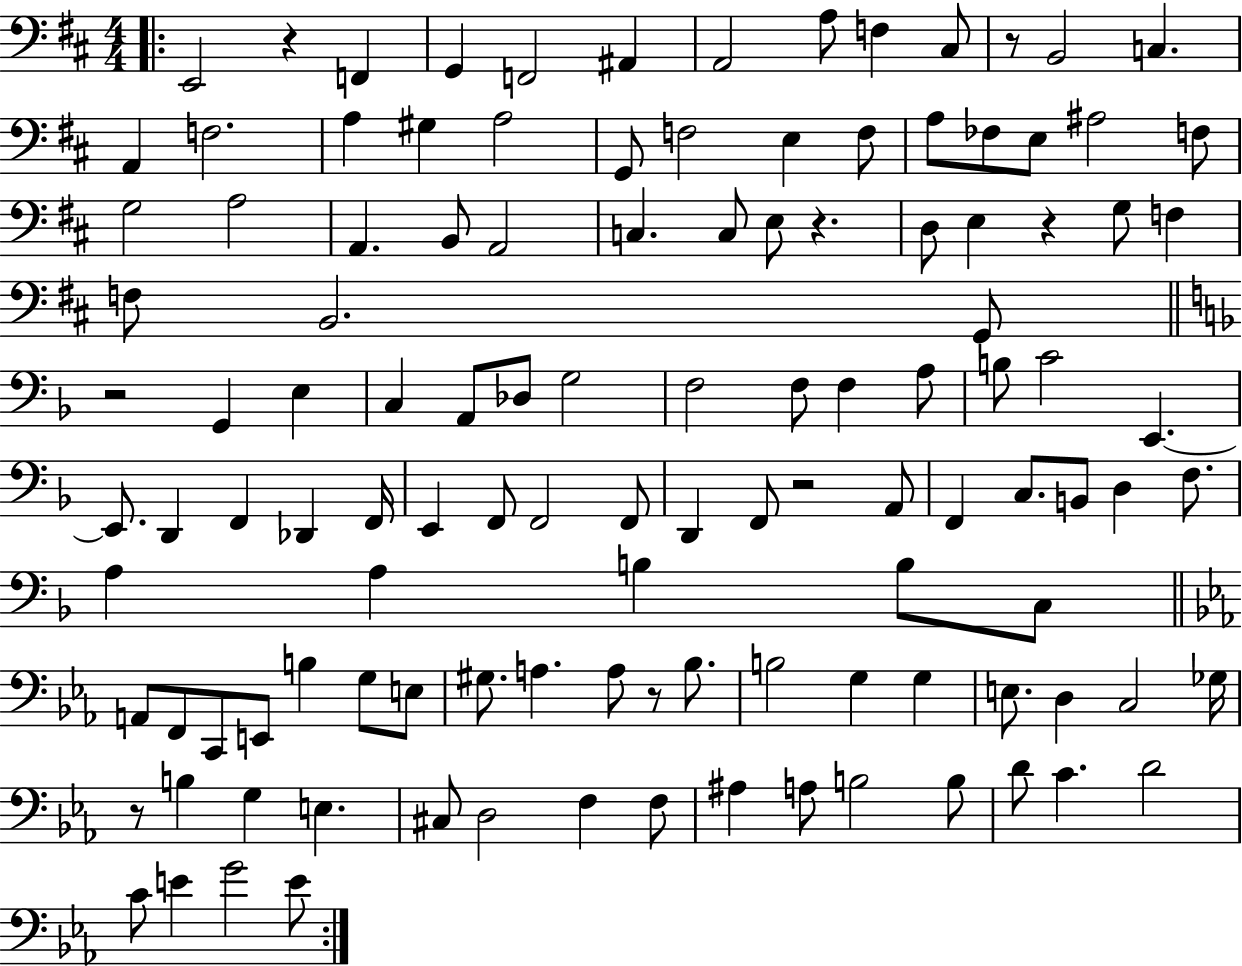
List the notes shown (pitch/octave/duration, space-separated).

E2/h R/q F2/q G2/q F2/h A#2/q A2/h A3/e F3/q C#3/e R/e B2/h C3/q. A2/q F3/h. A3/q G#3/q A3/h G2/e F3/h E3/q F3/e A3/e Fb3/e E3/e A#3/h F3/e G3/h A3/h A2/q. B2/e A2/h C3/q. C3/e E3/e R/q. D3/e E3/q R/q G3/e F3/q F3/e B2/h. G2/e R/h G2/q E3/q C3/q A2/e Db3/e G3/h F3/h F3/e F3/q A3/e B3/e C4/h E2/q. E2/e. D2/q F2/q Db2/q F2/s E2/q F2/e F2/h F2/e D2/q F2/e R/h A2/e F2/q C3/e. B2/e D3/q F3/e. A3/q A3/q B3/q B3/e C3/e A2/e F2/e C2/e E2/e B3/q G3/e E3/e G#3/e. A3/q. A3/e R/e Bb3/e. B3/h G3/q G3/q E3/e. D3/q C3/h Gb3/s R/e B3/q G3/q E3/q. C#3/e D3/h F3/q F3/e A#3/q A3/e B3/h B3/e D4/e C4/q. D4/h C4/e E4/q G4/h E4/e